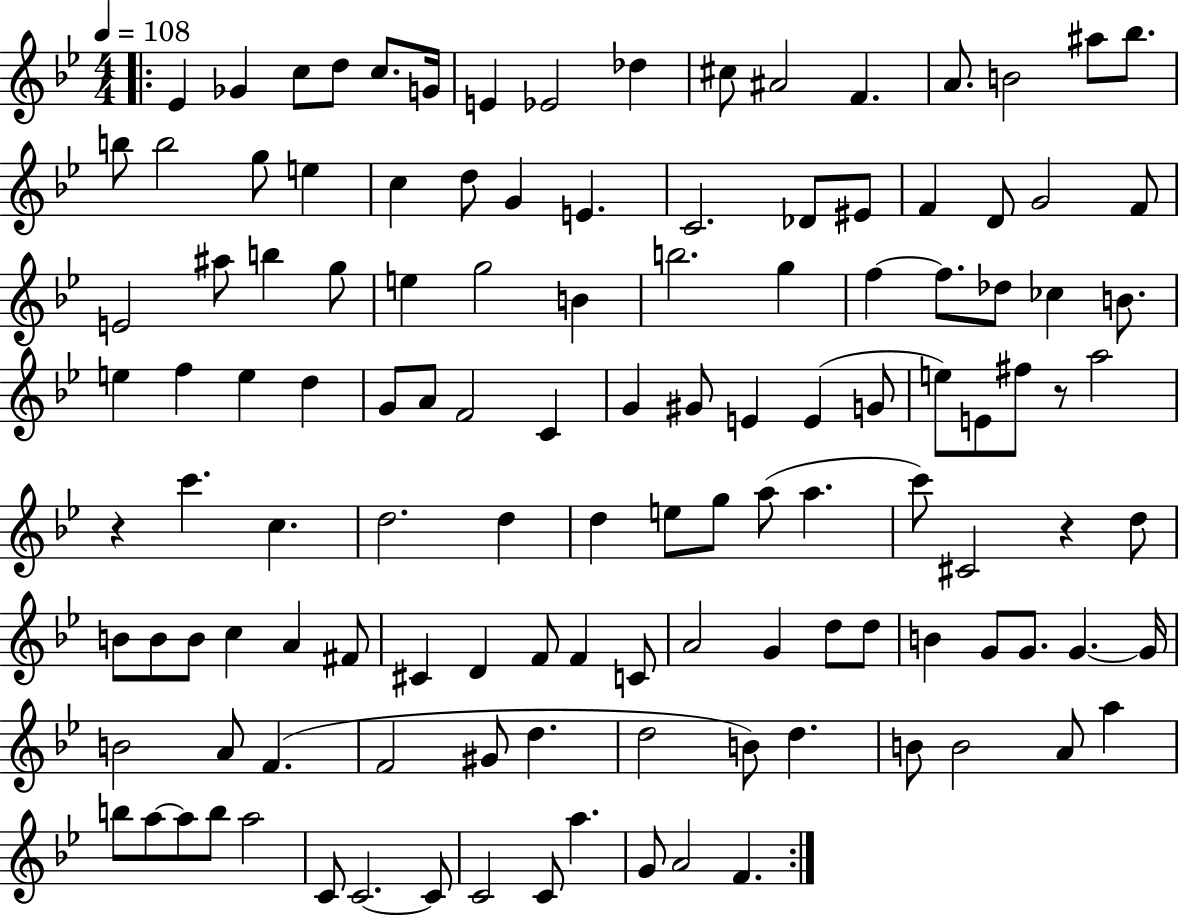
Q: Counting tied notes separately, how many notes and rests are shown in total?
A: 124